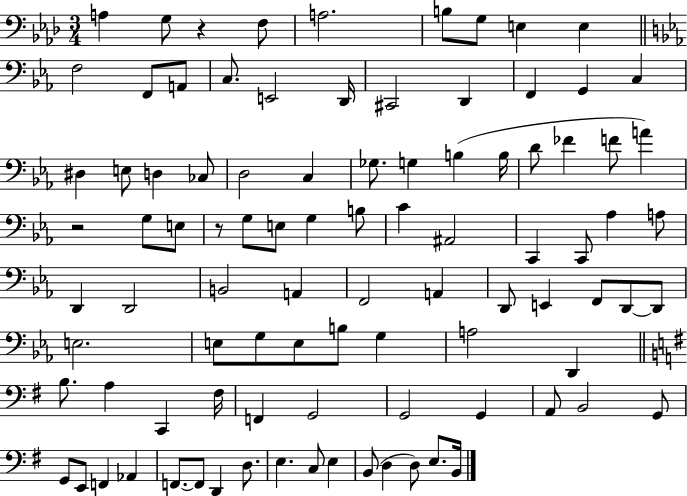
A3/q G3/e R/q F3/e A3/h. B3/e G3/e E3/q E3/q F3/h F2/e A2/e C3/e. E2/h D2/s C#2/h D2/q F2/q G2/q C3/q D#3/q E3/e D3/q Cb3/e D3/h C3/q Gb3/e. G3/q B3/q B3/s D4/e Fb4/q F4/e A4/q R/h G3/e E3/e R/e G3/e E3/e G3/q B3/e C4/q A#2/h C2/q C2/e Ab3/q A3/e D2/q D2/h B2/h A2/q F2/h A2/q D2/e E2/q F2/e D2/e D2/e E3/h. E3/e G3/e E3/e B3/e G3/q A3/h D2/q B3/e. A3/q C2/q F#3/s F2/q G2/h G2/h G2/q A2/e B2/h G2/e G2/e E2/e F2/q Ab2/q F2/e. F2/e D2/q D3/e. E3/q. C3/e E3/q B2/e D3/q D3/e E3/e. B2/s